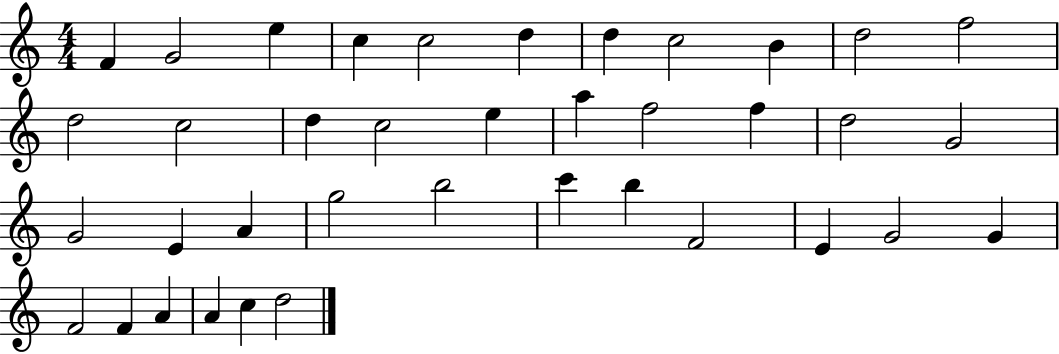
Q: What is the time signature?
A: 4/4